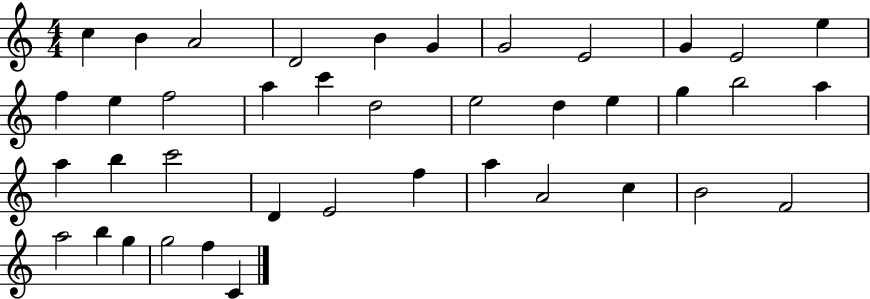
{
  \clef treble
  \numericTimeSignature
  \time 4/4
  \key c \major
  c''4 b'4 a'2 | d'2 b'4 g'4 | g'2 e'2 | g'4 e'2 e''4 | \break f''4 e''4 f''2 | a''4 c'''4 d''2 | e''2 d''4 e''4 | g''4 b''2 a''4 | \break a''4 b''4 c'''2 | d'4 e'2 f''4 | a''4 a'2 c''4 | b'2 f'2 | \break a''2 b''4 g''4 | g''2 f''4 c'4 | \bar "|."
}